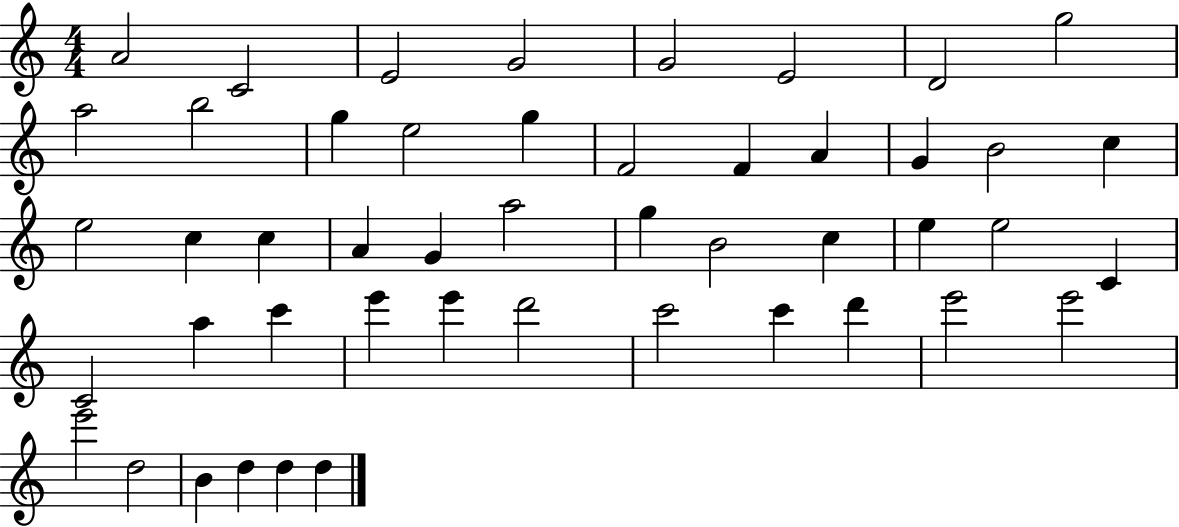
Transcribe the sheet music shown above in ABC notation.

X:1
T:
M:4/4
L:1/8
K:C
A4 C4 | E4 G4 | G4 E4 | D4 g4 |
a4 b4 | g2 e4 g2 | F4 F2 A2 | G2 B4 c2 |
e4 c2 c2 | A2 G2 a4 | g2 B4 c2 | e2 e4 C2 |
C4 a2 c'2 | e'2 e'2 d'4 | c'4 c'2 d'2 | e'4 e'4 |
e'4 d4 | B2 d2 d2 d2 |]